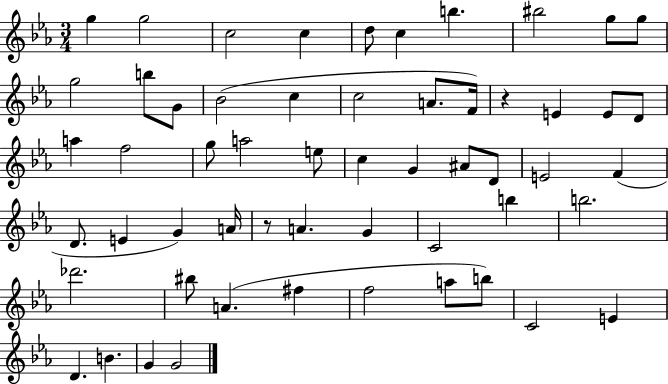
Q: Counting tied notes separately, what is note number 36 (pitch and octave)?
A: A4